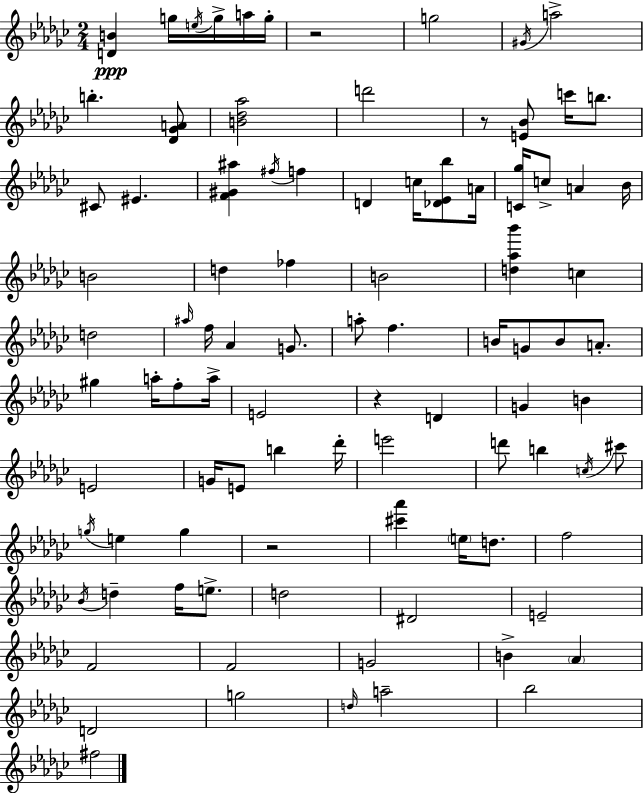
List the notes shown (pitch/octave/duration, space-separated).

[D4,B4]/q G5/s {E5/s} G5/s A5/s G5/s R/h G5/h {G#4/s} A5/h B5/q. [Db4,Gb4,A4]/e [B4,Db5,Ab5]/h D6/h R/e [E4,Bb4]/e C6/s B5/e. C#4/e E#4/q. [F4,G#4,A#5]/q {F#5/s} F5/q D4/q C5/s [Db4,Eb4,Bb5]/e A4/s [C4,Gb5]/s C5/e A4/q Bb4/s B4/h D5/q Fb5/q B4/h [D5,Ab5,Bb6]/q C5/q D5/h {A#5/s} F5/s Ab4/q G4/e. A5/e F5/q. B4/s G4/e B4/e A4/e. G#5/q A5/s F5/e A5/s E4/h R/q D4/q G4/q B4/q E4/h G4/s E4/e B5/q Db6/s E6/h D6/e B5/q {C5/s} C#6/e {G5/s} E5/q G5/q R/h [C#6,Ab6]/q E5/s D5/e. F5/h {Bb4/s} D5/q F5/s E5/e. D5/h D#4/h E4/h F4/h F4/h G4/h B4/q Ab4/q D4/h G5/h {D5/s} A5/h Bb5/h F#5/h